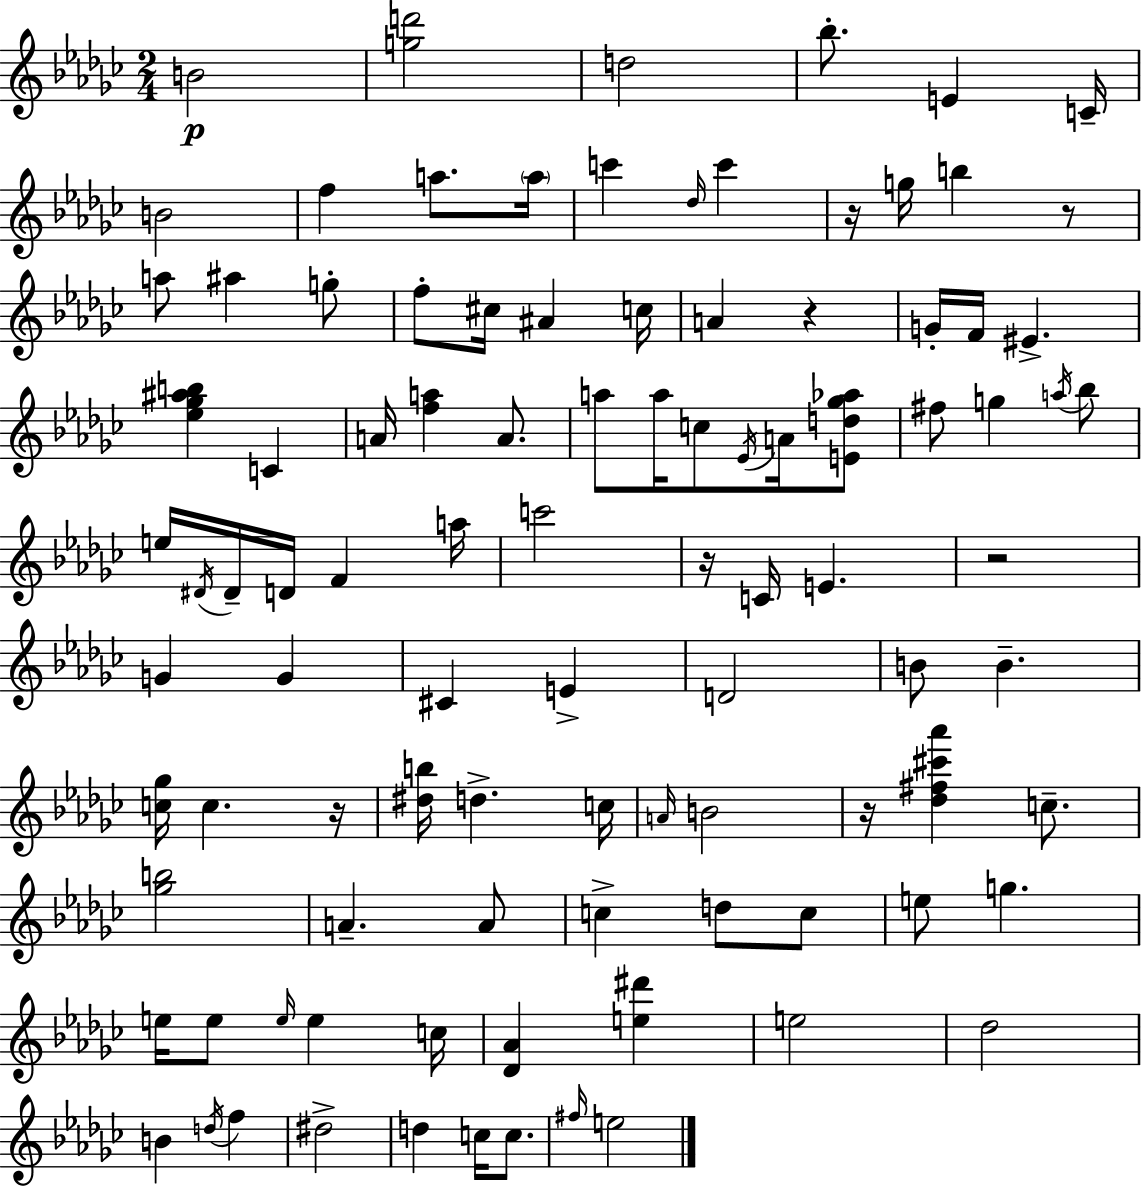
{
  \clef treble
  \numericTimeSignature
  \time 2/4
  \key ees \minor
  b'2\p | <g'' d'''>2 | d''2 | bes''8.-. e'4 c'16-- | \break b'2 | f''4 a''8. \parenthesize a''16 | c'''4 \grace { des''16 } c'''4 | r16 g''16 b''4 r8 | \break a''8 ais''4 g''8-. | f''8-. cis''16 ais'4 c''16 | a'4 r4 | g'16-. f'16 eis'4.-> | \break <ees'' ges'' ais'' b''>4 c'4 | a'16 <f'' a''>4 a'8. | a''8 a''16 c''8 \acciaccatura { ees'16 } a'16 <e' d'' ges'' aes''>8 | fis''8 g''4 \acciaccatura { a''16 } bes''8 | \break e''16 \acciaccatura { dis'16 } dis'16-- d'16 f'4 a''16 | c'''2 | r16 c'16 e'4. | r2 | \break g'4 g'4 | cis'4 e'4-> | d'2 | b'8 b'4.-- | \break <c'' ges''>16 c''4. r16 | <dis'' b''>16 d''4.-> c''16 | \grace { a'16 } b'2 | r16 <des'' fis'' cis''' aes'''>4 c''8.-- | \break <ges'' b''>2 | a'4.-- a'8 | c''4-> d''8 c''8 | e''8 g''4. | \break e''16 e''8 \grace { e''16 } e''4 c''16 | <des' aes'>4 <e'' dis'''>4 | e''2 | des''2 | \break b'4 \acciaccatura { d''16 } f''4 | dis''2-> | d''4 c''16 c''8. | \grace { fis''16 } e''2 | \break \bar "|."
}